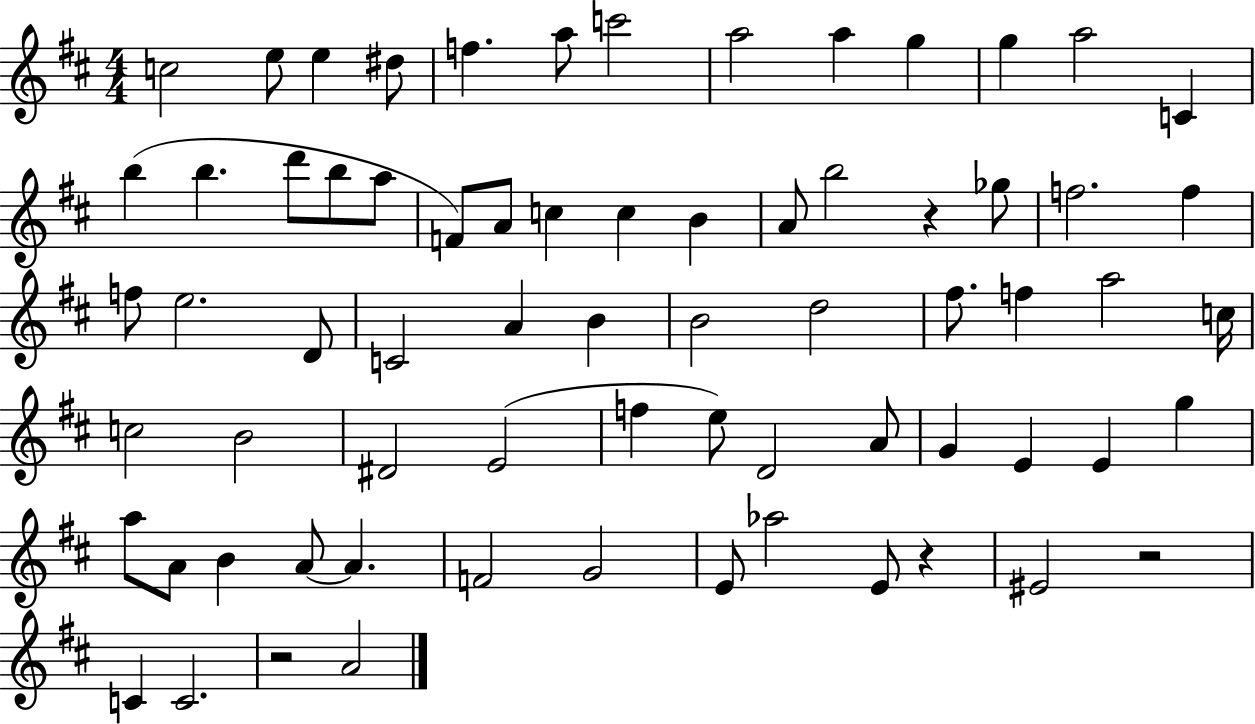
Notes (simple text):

C5/h E5/e E5/q D#5/e F5/q. A5/e C6/h A5/h A5/q G5/q G5/q A5/h C4/q B5/q B5/q. D6/e B5/e A5/e F4/e A4/e C5/q C5/q B4/q A4/e B5/h R/q Gb5/e F5/h. F5/q F5/e E5/h. D4/e C4/h A4/q B4/q B4/h D5/h F#5/e. F5/q A5/h C5/s C5/h B4/h D#4/h E4/h F5/q E5/e D4/h A4/e G4/q E4/q E4/q G5/q A5/e A4/e B4/q A4/e A4/q. F4/h G4/h E4/e Ab5/h E4/e R/q E#4/h R/h C4/q C4/h. R/h A4/h